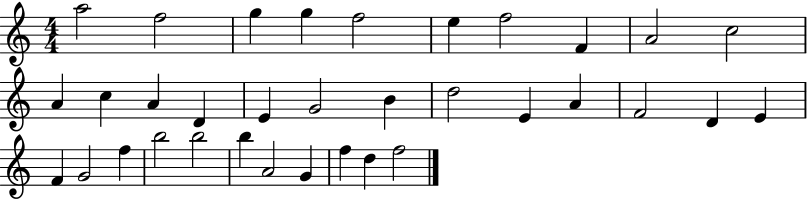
X:1
T:
M:4/4
L:1/8
K:C
a4 f4 | g2 g2 f4 | e2 f4 F2 | A4 c4 |
A2 c2 A2 D2 | E2 G4 B2 | d4 E2 A2 | F4 D2 E2 |
F2 G4 f2 | b4 b4 | b2 A4 G2 | f2 d2 f4 |]